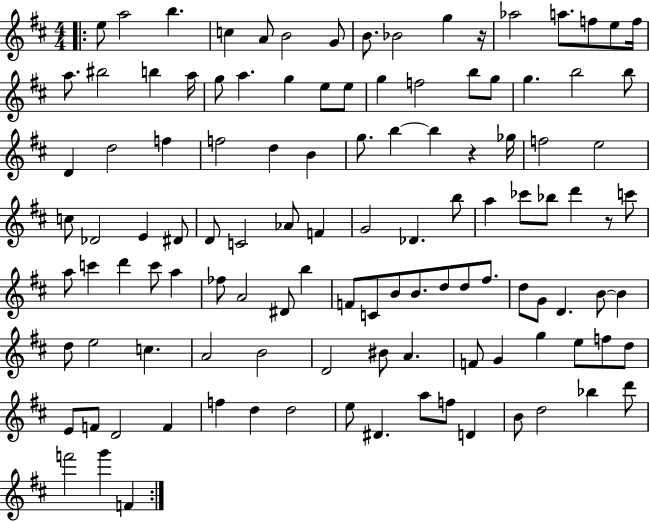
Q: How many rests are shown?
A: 3